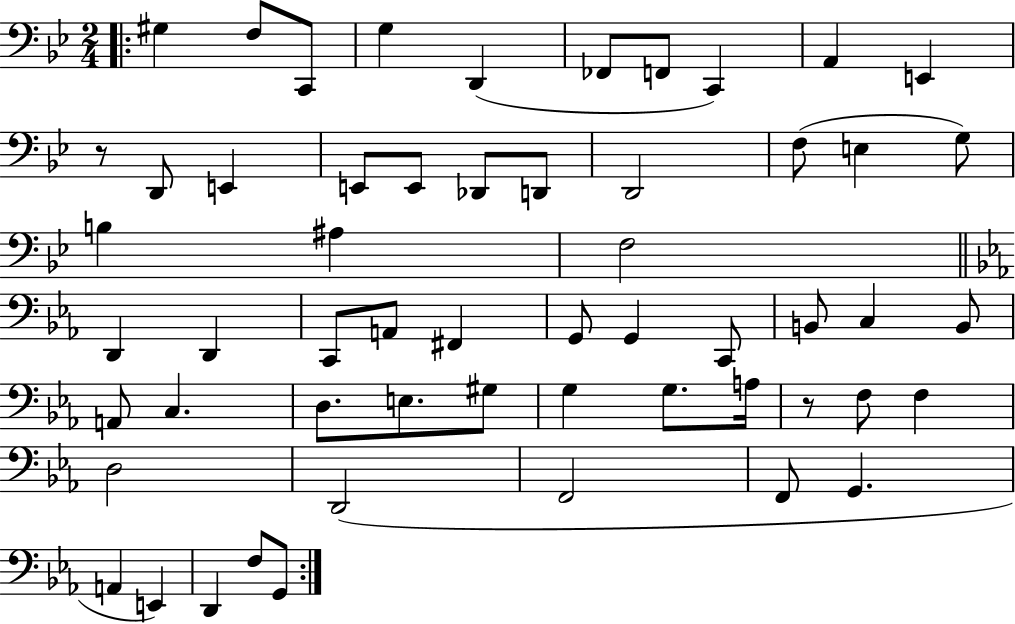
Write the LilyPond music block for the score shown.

{
  \clef bass
  \numericTimeSignature
  \time 2/4
  \key bes \major
  \repeat volta 2 { \bar ".|:" gis4 f8 c,8 | g4 d,4( | fes,8 f,8 c,4) | a,4 e,4 | \break r8 d,8 e,4 | e,8 e,8 des,8 d,8 | d,2 | f8( e4 g8) | \break b4 ais4 | f2 | \bar "||" \break \key c \minor d,4 d,4 | c,8 a,8 fis,4 | g,8 g,4 c,8 | b,8 c4 b,8 | \break a,8 c4. | d8. e8. gis8 | g4 g8. a16 | r8 f8 f4 | \break d2 | d,2( | f,2 | f,8 g,4. | \break a,4 e,4) | d,4 f8 g,8 | }
}